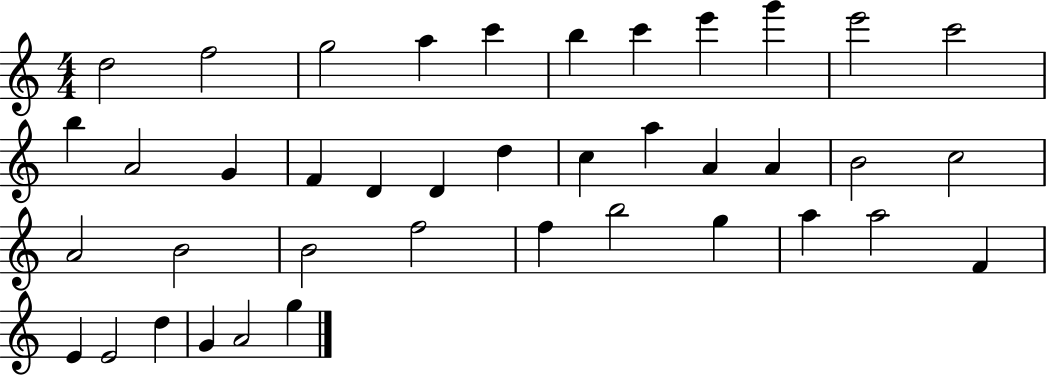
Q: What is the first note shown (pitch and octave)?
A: D5